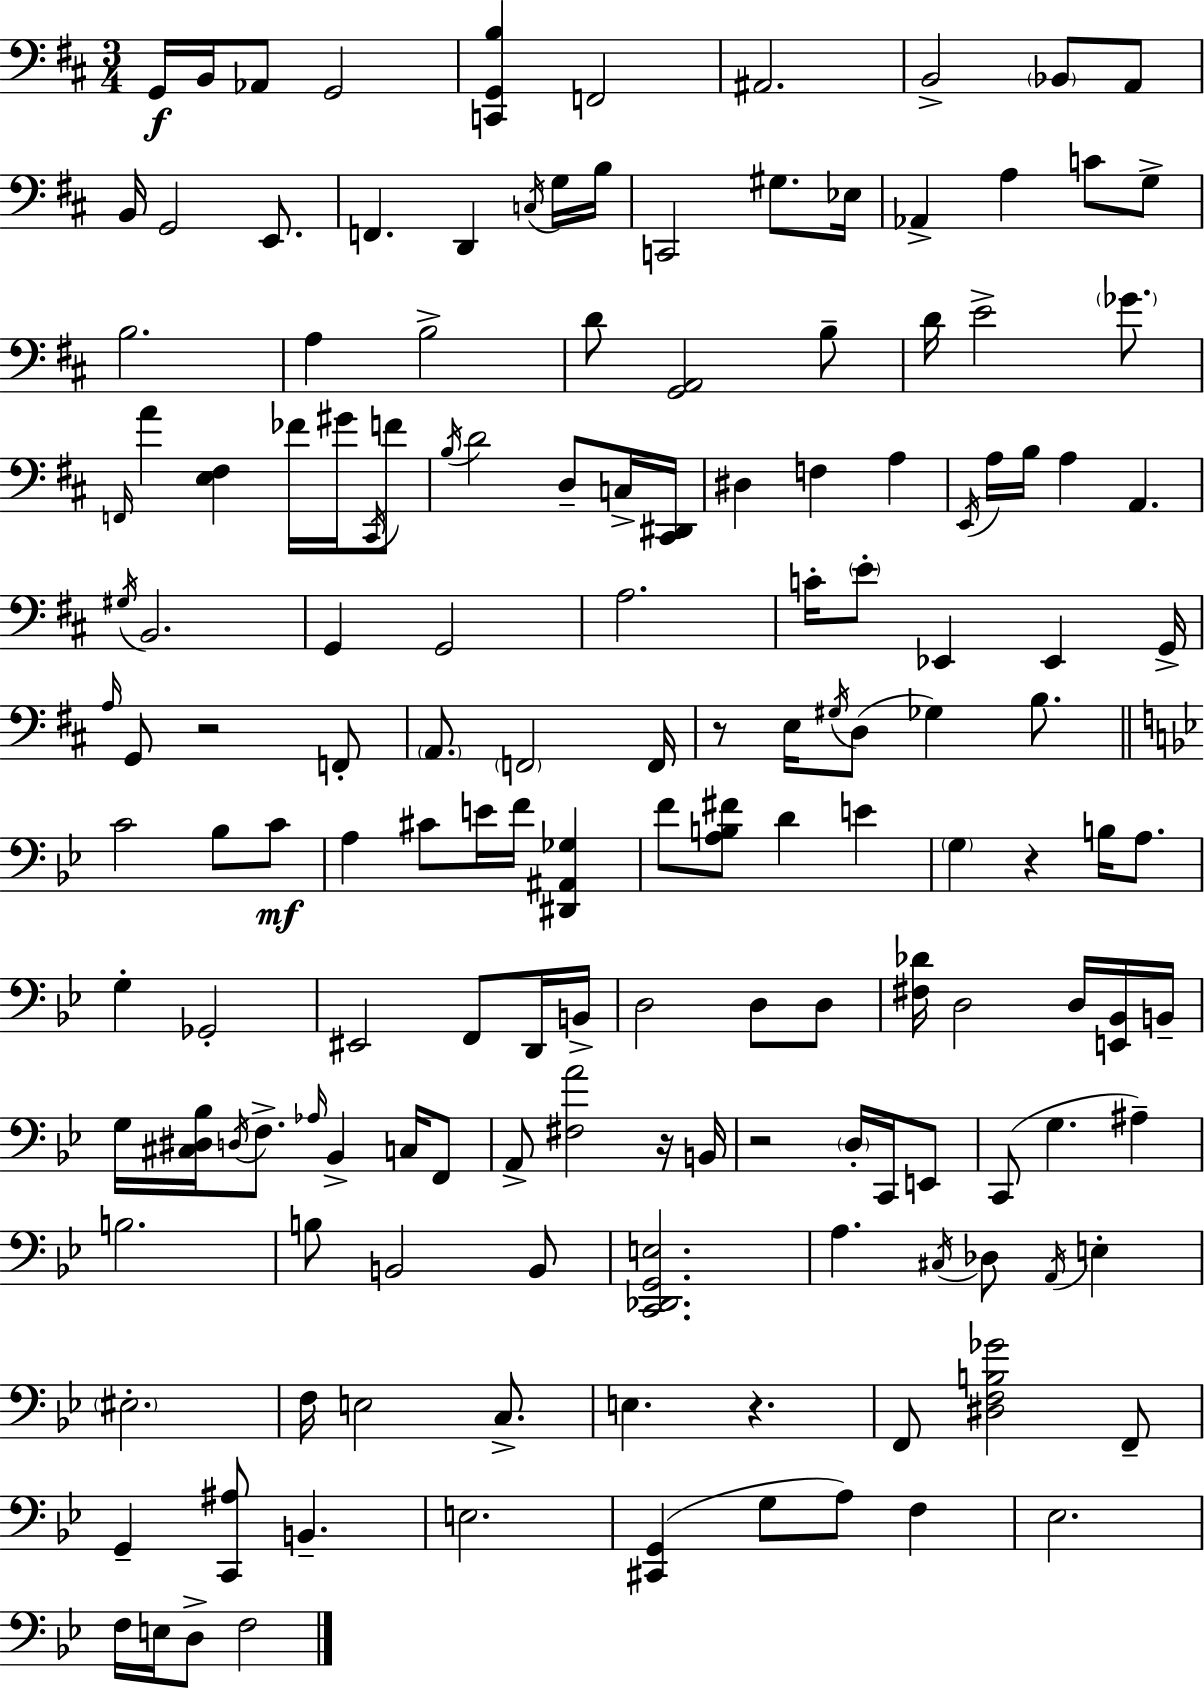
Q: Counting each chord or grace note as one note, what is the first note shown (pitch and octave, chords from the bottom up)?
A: G2